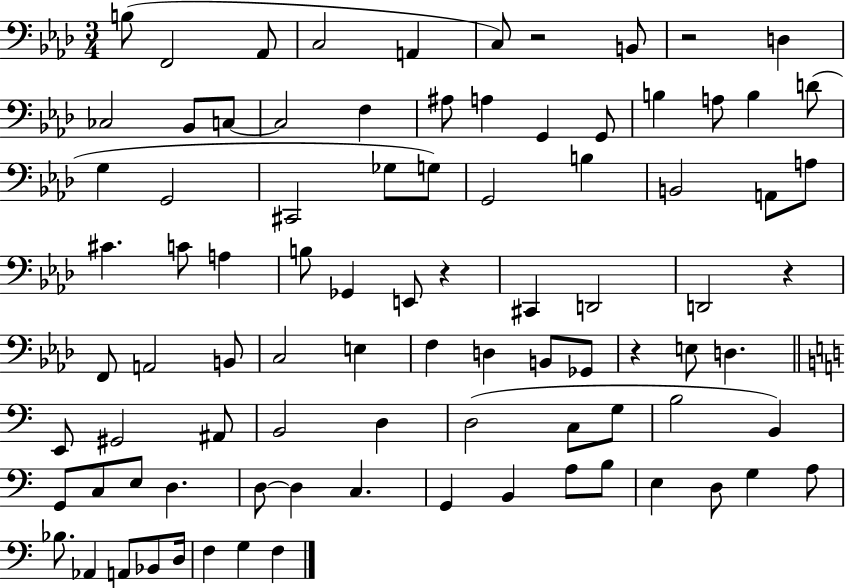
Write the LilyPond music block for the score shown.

{
  \clef bass
  \numericTimeSignature
  \time 3/4
  \key aes \major
  b8( f,2 aes,8 | c2 a,4 | c8) r2 b,8 | r2 d4 | \break ces2 bes,8 c8~ | c2 f4 | ais8 a4 g,4 g,8 | b4 a8 b4 d'8( | \break g4 g,2 | cis,2 ges8 g8) | g,2 b4 | b,2 a,8 a8 | \break cis'4. c'8 a4 | b8 ges,4 e,8 r4 | cis,4 d,2 | d,2 r4 | \break f,8 a,2 b,8 | c2 e4 | f4 d4 b,8 ges,8 | r4 e8 d4. | \break \bar "||" \break \key c \major e,8 gis,2 ais,8 | b,2 d4 | d2( c8 g8 | b2 b,4) | \break g,8 c8 e8 d4. | d8~ d4 c4. | g,4 b,4 a8 b8 | e4 d8 g4 a8 | \break bes8. aes,4 a,8 bes,8 d16 | f4 g4 f4 | \bar "|."
}